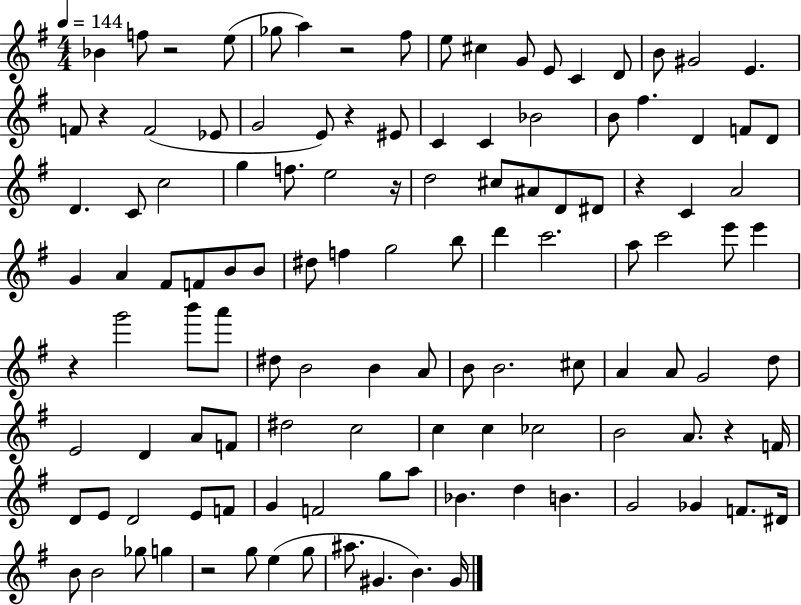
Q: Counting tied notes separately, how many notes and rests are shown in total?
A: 120